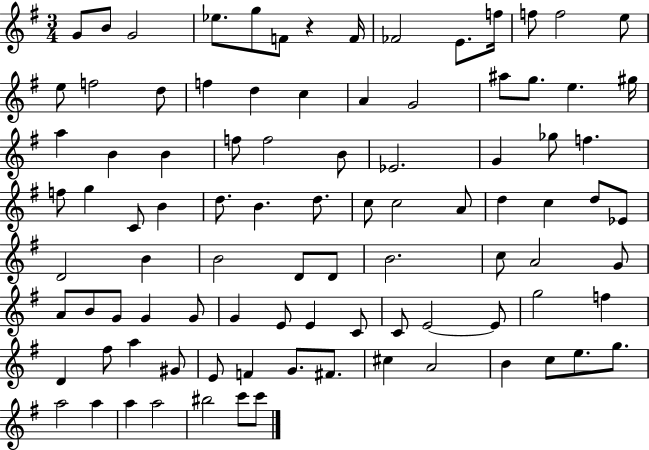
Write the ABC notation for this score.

X:1
T:
M:3/4
L:1/8
K:G
G B G4 | _e3/2 g =F z2 =F/2 | _F4 E3/2 =f/2 | =f =f4 e |
e =f4 d | =f2 d2 c2 | A2 G4 | ^a g3/2 e3 ^g/2 |
a2 B2 B2 | =f =f4 B | _E6 | G2 _g =f3 |
=f g2 C B2 | d3/2 B3 d3/2 | c c4 A | d2 c2 d _E |
D4 B2 | B4 D D | B6 | c A4 G |
A B G G2 G | G2 E E2 C | C E4- E | g4 =f2 |
D2 f a2 ^G | E =F2 G3/2 ^F3/2 | ^c2 A4 | B2 c e3/2 g3/2 |
a4 a2 | a2 a4 | ^b4 c' c' |]